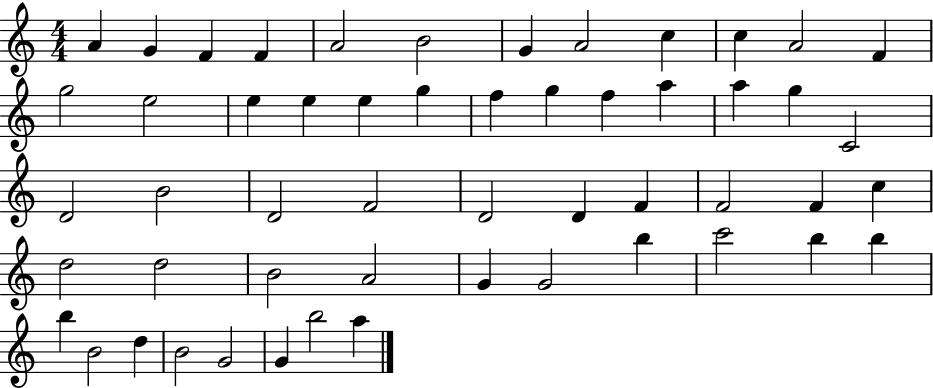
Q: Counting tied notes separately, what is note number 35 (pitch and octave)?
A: C5